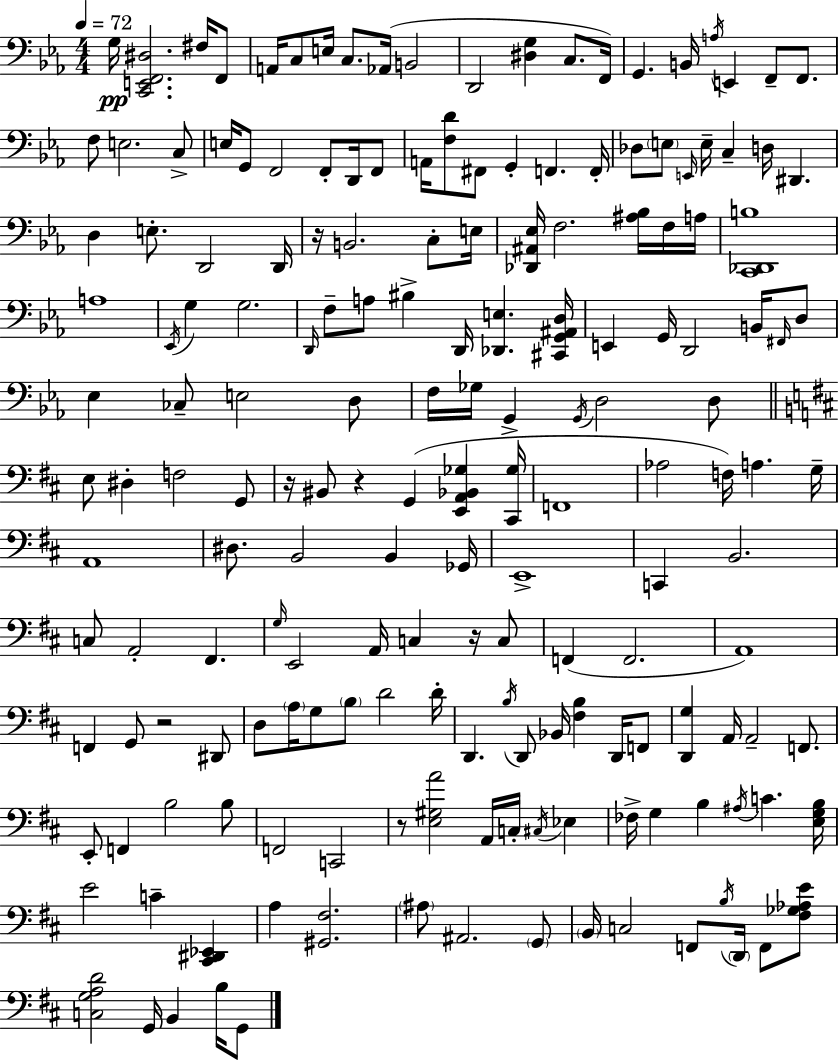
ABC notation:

X:1
T:
M:4/4
L:1/8
Q:1/4=72
K:Cm clef=bass
!pp!G,/2 [C,,=E,,F,,^D,]6 ^F,/2 =F,, | =A,,/2 C, =E,/2 C,3/2 (_A,,/2 =B,,4 | D,,4 [^D,G,]2 C,3/2 F,,/2) | G,,3 =B,,/2 {/=A,/2} =E,,2 !tenuto!F,, F,,3/2 |
F, =E,6 !accent!C, | =E,/2 G,, F,,4 .F,, D,,/2 F,, | =A,,/2 [F,D] ^F,, .G,,2 =F,,3 .=F,,/2 | _D, =E, {=E,,/2} !tenuto!=E,/2 !tenuto!C,2 =D,/2 ^D,,3 |
D,2 .=E,3/2 D,,4 D,,/2 | z/2 =B,,6 .C, =E,/2 | [_D,,^A,,E,]/2 F,6 [^A,B,]/2 F,/2 =A,/2 | [C,,_D,,=B,]8 |
=A,8 | {/E,,/2} G,2 G,6 | {D,,/2} !tenuto!F, =A, !accent!^B,2 D,,/2 [_D,,=E,]3 [^C,,G,,^A,,=D,]/2 | =E,,2 G,,/2 D,,4 =B,,/2 {^F,,/2} D, |
E,2 !tenuto!_C, =E,4 D, | F,/2 _G,/2 !accent!=G,,2 {/=G,,/2} D,4 D, ||
K:Bm clef=bass
E, .^D,2 =F,4 G,, | z/2 ^B,, z2 (G,,2 [E,,A,,_B,,_G,]2 [C,,_G,]/2 | =F,,8 | _A,4 =F,/2) =A,3 !tenuto!G,/2 |
A,,8 | ^D,3/2 B,,4 B,,2 _G,,/2 | !accent!E,,8 | =C,,2 B,,6 |
=C, .A,,4 F,,3 | {G,/2} E,,4 A,,/2 =C,2 z/2 =C, | (=F,,2 =F,,6 | A,,8) |
=F,,2 G,, z4 ^D,, | D, A,/2 G, B, D4 .D/2 | D,,3 {/B,/2} D,, _B,,/2 [F,=B,]2 D,,/2 =F,, | [D,,G,]2 A,,/2 !tenuto!A,,4 =F,,3/2 |
.E,, =F,,2 B,4 B, | =F,,4 =C,,4 | z [E,^G,A]4 A,,/2 .=C,/2 {/^C,/2} _E,2 | !accent!_F,/2 G,2 B,2 {/^A,/2} =C3 [E,G,B,]/2 |
E4 !tenuto!=C2 [^C,,^D,,_E,,]2 | A,2 [^G,,F,]6 | ^A, ^A,,6 G,, | B,,/2 =C,4 =F,, {/B,/2} D,,/2 =F,, [^F,_G,_A,E] |
[=C,G,A,D]4 G,,/2 B,,2 B,/2 G,, |]